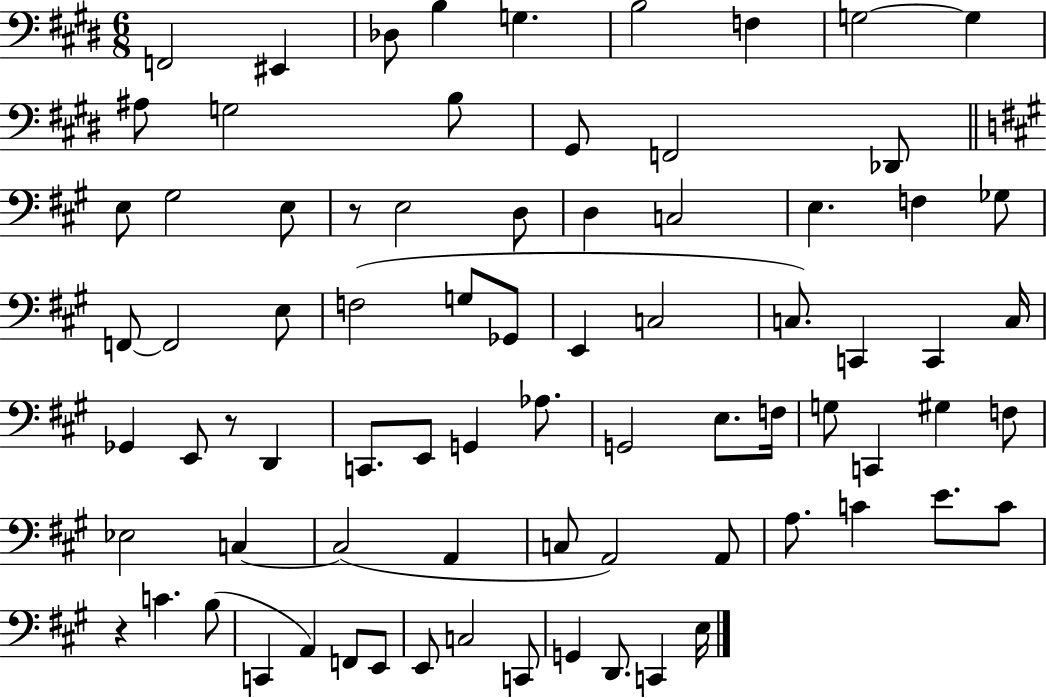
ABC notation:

X:1
T:
M:6/8
L:1/8
K:E clef=bass
=F,,4 ^E,,2 | _D, B,2 =G,3 | B,4 =F,2 | =G,4- =G,2 |
^A, =G,4 B, | G,, =F,,4 _D,, ||
K:A clef=bass
E, G,4 E, | z E,4 D, | D,2 =C,4 | E,3 =F,2 _G, |
=F,,- =F,,4 E, | (=F,4 =G, _G,, | E,,2 =C,4 | =C,3/2) =C,,2 =C,,2 =C,/2 |
_G,,2 E,, z D,,2 | =C,,3/2 E,, =G,,2 _A,3/2 | =G,,4 E,3/2 =F,/2 | =G, =C,,2 ^G,2 =F, |
_E,4 =C,2- | (=C,4 A,,2 | =C, A,,4) A,, | A,3/2 =C2 E3/2 =C |
z2 =C3 (B, | =C,,2 A,,2) =F,, E,, | E,, =C,4 =C,, | =G,,2 D,,3/2 =C,,2 E,/2 |]